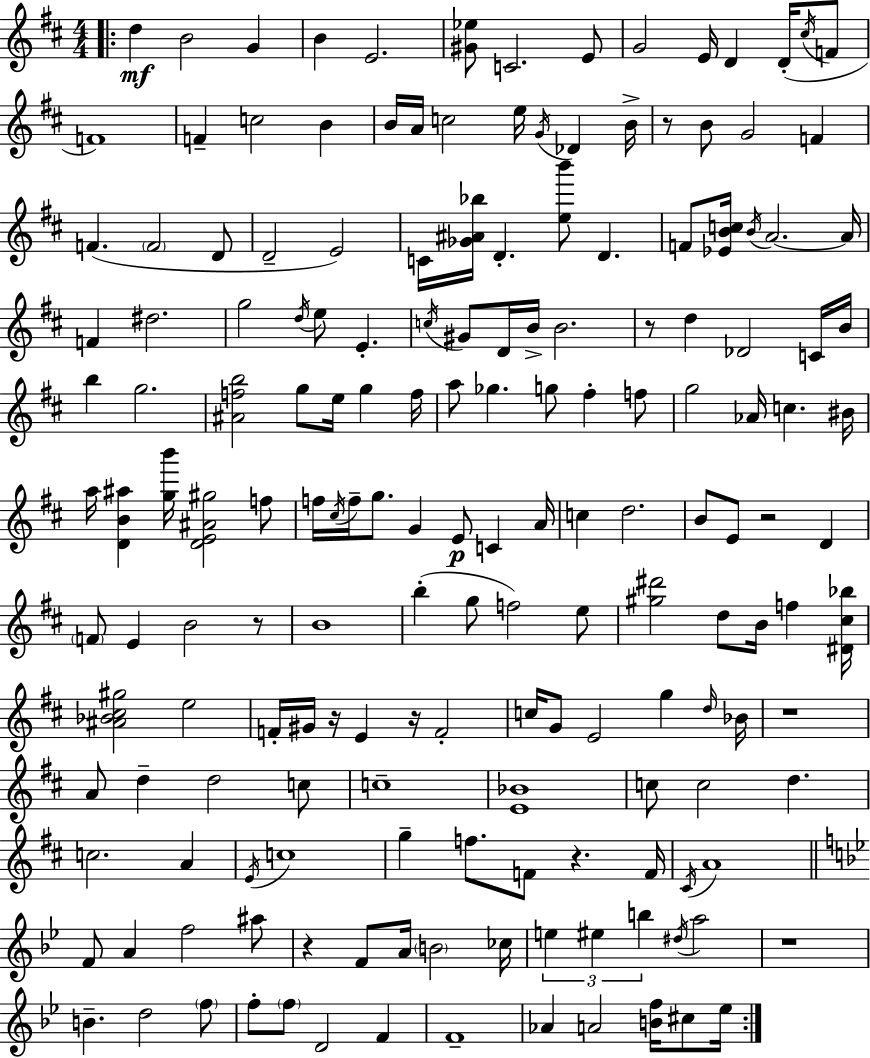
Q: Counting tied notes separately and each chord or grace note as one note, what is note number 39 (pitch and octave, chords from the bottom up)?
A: F4